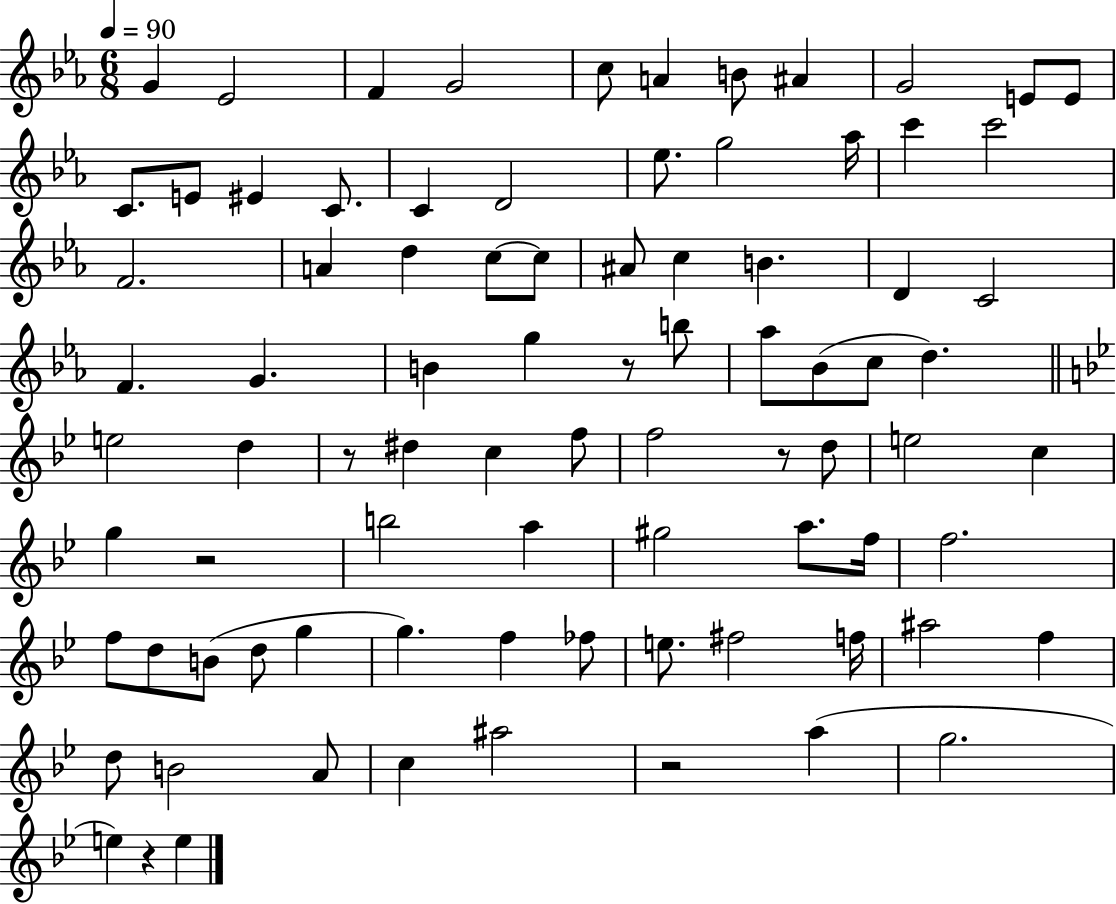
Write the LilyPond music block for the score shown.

{
  \clef treble
  \numericTimeSignature
  \time 6/8
  \key ees \major
  \tempo 4 = 90
  g'4 ees'2 | f'4 g'2 | c''8 a'4 b'8 ais'4 | g'2 e'8 e'8 | \break c'8. e'8 eis'4 c'8. | c'4 d'2 | ees''8. g''2 aes''16 | c'''4 c'''2 | \break f'2. | a'4 d''4 c''8~ c''8 | ais'8 c''4 b'4. | d'4 c'2 | \break f'4. g'4. | b'4 g''4 r8 b''8 | aes''8 bes'8( c''8 d''4.) | \bar "||" \break \key g \minor e''2 d''4 | r8 dis''4 c''4 f''8 | f''2 r8 d''8 | e''2 c''4 | \break g''4 r2 | b''2 a''4 | gis''2 a''8. f''16 | f''2. | \break f''8 d''8 b'8( d''8 g''4 | g''4.) f''4 fes''8 | e''8. fis''2 f''16 | ais''2 f''4 | \break d''8 b'2 a'8 | c''4 ais''2 | r2 a''4( | g''2. | \break e''4) r4 e''4 | \bar "|."
}